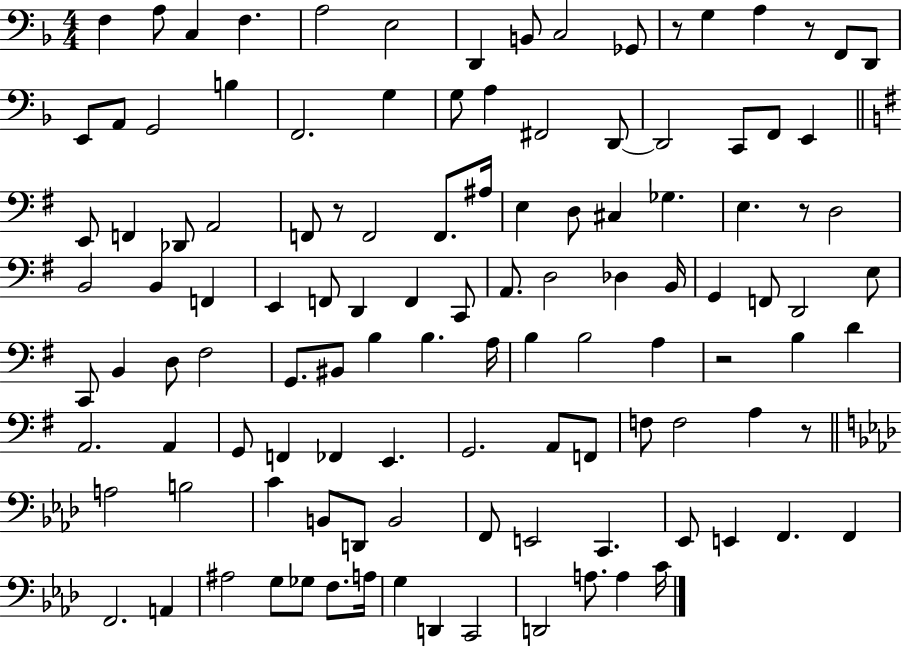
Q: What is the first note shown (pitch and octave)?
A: F3